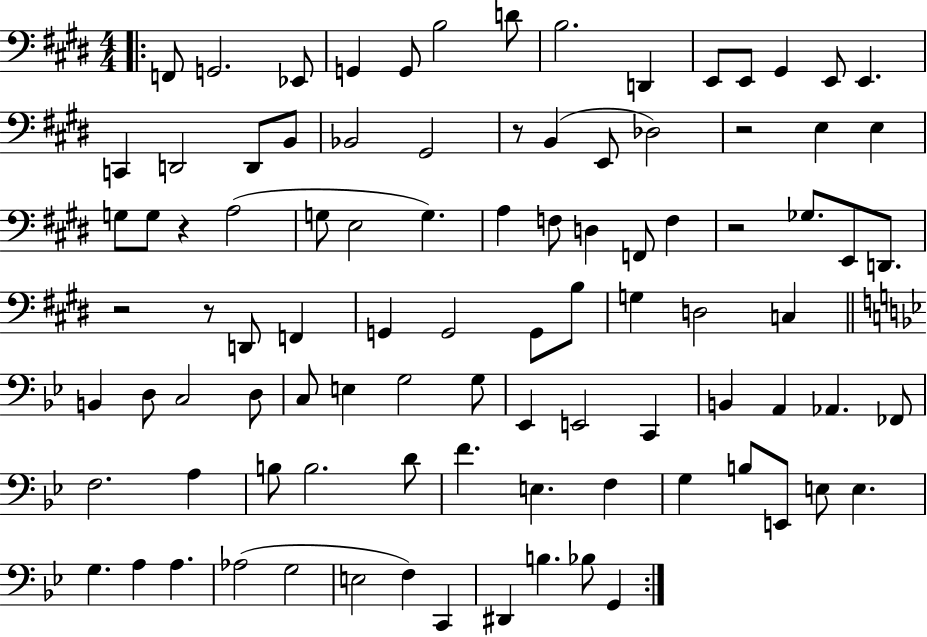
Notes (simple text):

F2/e G2/h. Eb2/e G2/q G2/e B3/h D4/e B3/h. D2/q E2/e E2/e G#2/q E2/e E2/q. C2/q D2/h D2/e B2/e Bb2/h G#2/h R/e B2/q E2/e Db3/h R/h E3/q E3/q G3/e G3/e R/q A3/h G3/e E3/h G3/q. A3/q F3/e D3/q F2/e F3/q R/h Gb3/e. E2/e D2/e. R/h R/e D2/e F2/q G2/q G2/h G2/e B3/e G3/q D3/h C3/q B2/q D3/e C3/h D3/e C3/e E3/q G3/h G3/e Eb2/q E2/h C2/q B2/q A2/q Ab2/q. Fb2/e F3/h. A3/q B3/e B3/h. D4/e F4/q. E3/q. F3/q G3/q B3/e E2/e E3/e E3/q. G3/q. A3/q A3/q. Ab3/h G3/h E3/h F3/q C2/q D#2/q B3/q. Bb3/e G2/q